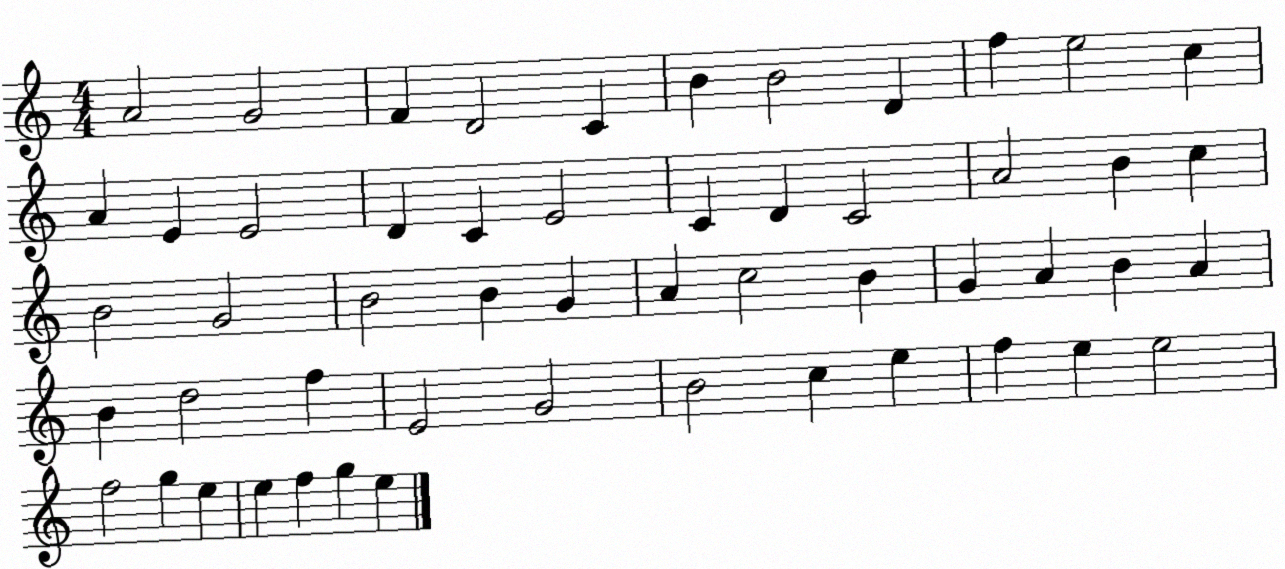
X:1
T:
M:4/4
L:1/8
K:C
A4 G4 | F2 D4 C2 | B2 B4 D2 | f2 e4 c2 |
A2 E2 E4 | D2 C2 E4 | C2 D2 C4 | A4 B2 c2 |
B4 G4 | B4 B2 G2 | A2 c4 B2 | G2 A2 B2 A2 |
B2 d4 f2 | E4 G4 | B4 c2 e2 | f2 e2 e4 |
f4 g2 e2 | e2 f2 g2 e2 |]